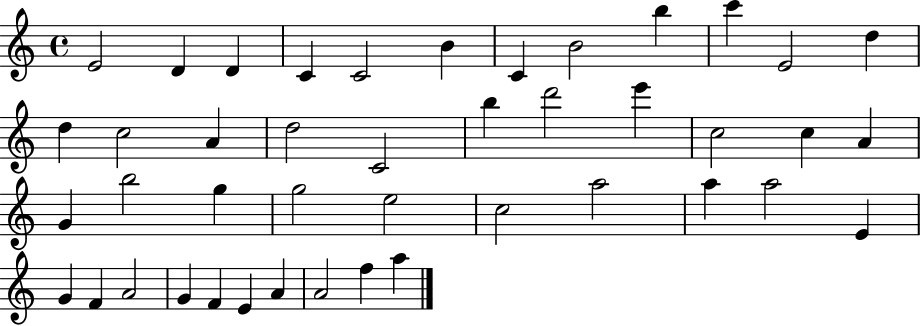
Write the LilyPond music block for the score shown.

{
  \clef treble
  \time 4/4
  \defaultTimeSignature
  \key c \major
  e'2 d'4 d'4 | c'4 c'2 b'4 | c'4 b'2 b''4 | c'''4 e'2 d''4 | \break d''4 c''2 a'4 | d''2 c'2 | b''4 d'''2 e'''4 | c''2 c''4 a'4 | \break g'4 b''2 g''4 | g''2 e''2 | c''2 a''2 | a''4 a''2 e'4 | \break g'4 f'4 a'2 | g'4 f'4 e'4 a'4 | a'2 f''4 a''4 | \bar "|."
}